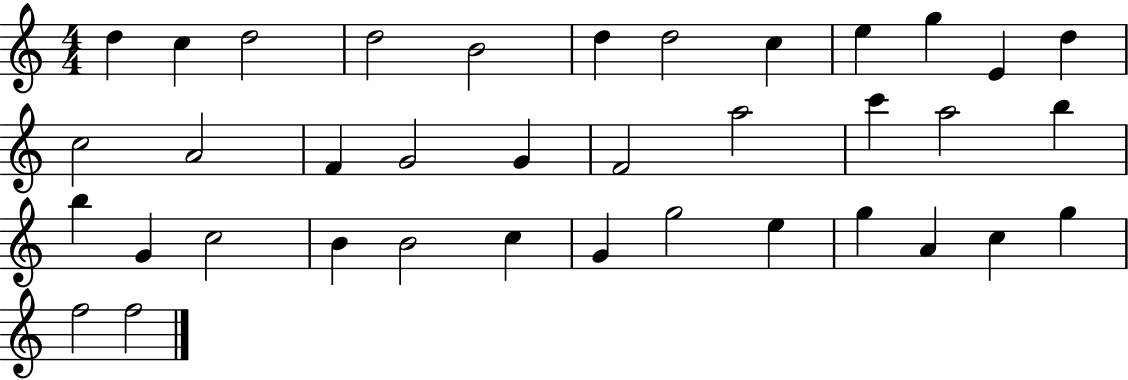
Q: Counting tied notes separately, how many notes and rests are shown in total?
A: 37